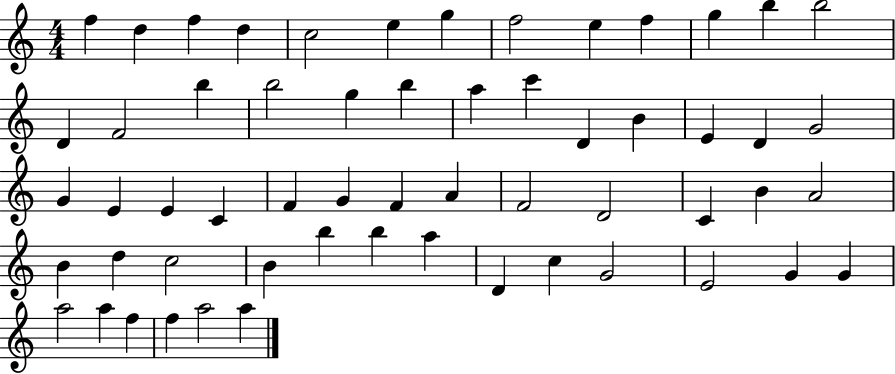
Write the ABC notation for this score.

X:1
T:
M:4/4
L:1/8
K:C
f2 d2 f2 d2 | c4 e2 g2 | f4 e2 f2 | g2 b2 b4 |
D2 F4 b2 | b4 g2 b2 | a2 c'2 D2 B2 | E2 D2 G4 |
G2 E2 E2 C2 | F2 G2 F2 A2 | F4 D4 | C2 B2 A4 |
B2 d2 c4 | B2 b2 b2 a2 | D2 c2 G4 | E4 G2 G2 |
a4 a2 f2 | f2 a4 a2 |]